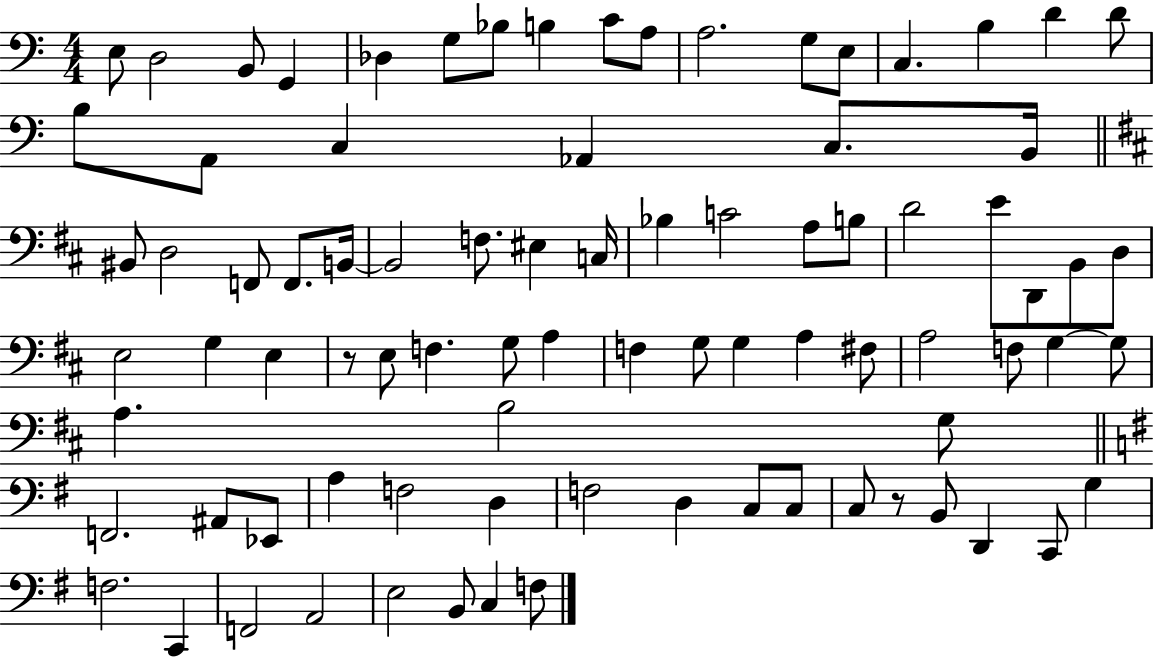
E3/e D3/h B2/e G2/q Db3/q G3/e Bb3/e B3/q C4/e A3/e A3/h. G3/e E3/e C3/q. B3/q D4/q D4/e B3/e A2/e C3/q Ab2/q C3/e. B2/s B#2/e D3/h F2/e F2/e. B2/s B2/h F3/e. E#3/q C3/s Bb3/q C4/h A3/e B3/e D4/h E4/e D2/e B2/e D3/e E3/h G3/q E3/q R/e E3/e F3/q. G3/e A3/q F3/q G3/e G3/q A3/q F#3/e A3/h F3/e G3/q G3/e A3/q. B3/h G3/e F2/h. A#2/e Eb2/e A3/q F3/h D3/q F3/h D3/q C3/e C3/e C3/e R/e B2/e D2/q C2/e G3/q F3/h. C2/q F2/h A2/h E3/h B2/e C3/q F3/e